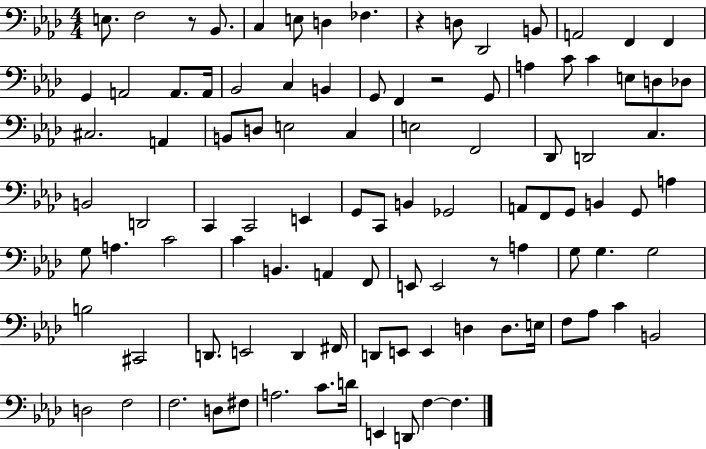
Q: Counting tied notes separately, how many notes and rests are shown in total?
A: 100